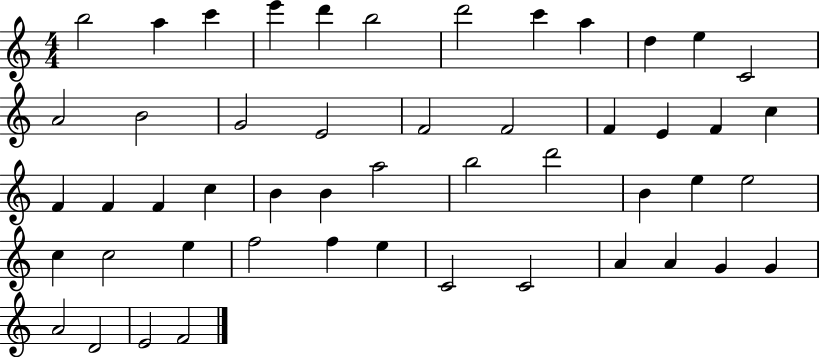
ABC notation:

X:1
T:
M:4/4
L:1/8
K:C
b4 a2 c'2 | e'2 d'2 b4 | d'4 c'2 a2 | d2 e2 C4 |
A4 B4 | G4 E4 | F4 F4 | F2 E2 F2 c2 |
F2 F2 F2 c2 | B2 B2 a4 | b4 d'4 | B2 e2 e4 |
c2 c4 e2 | f4 f2 e2 | C4 C4 | A2 A2 G2 G2 |
A4 D4 | E4 F4 |]